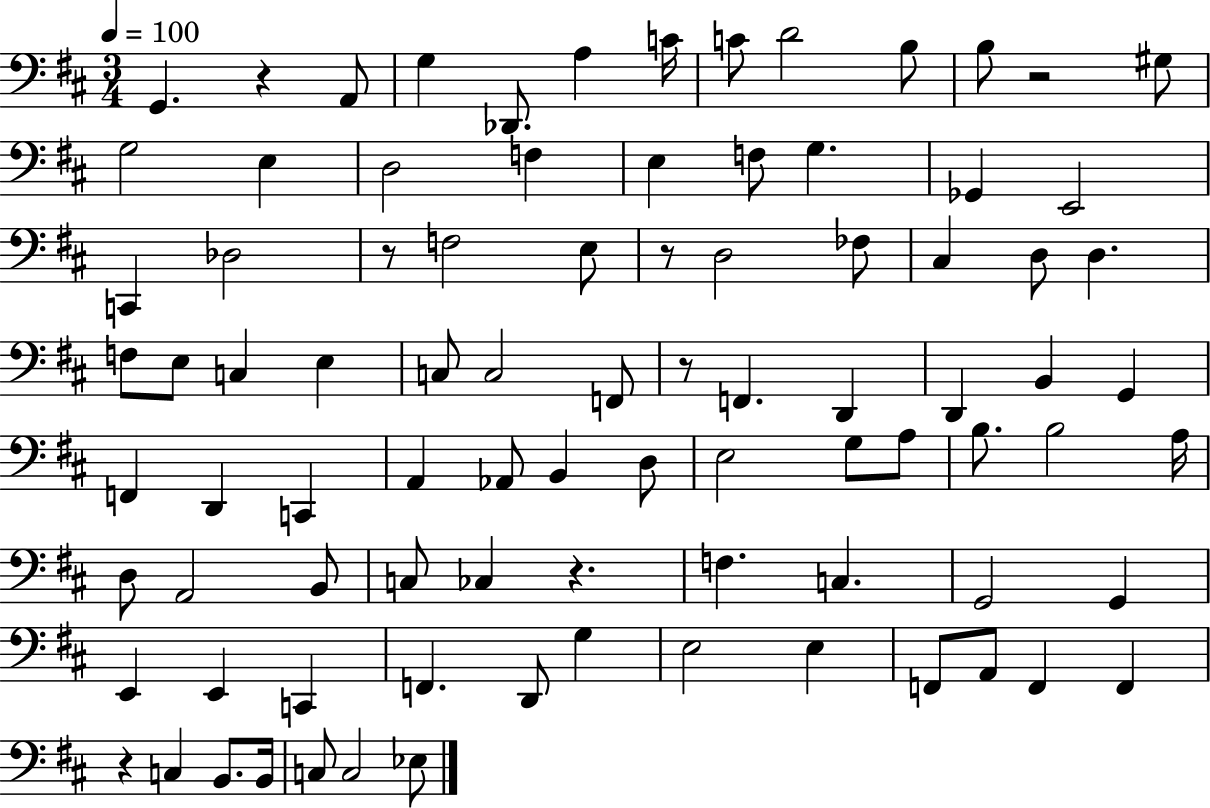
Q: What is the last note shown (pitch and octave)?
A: Eb3